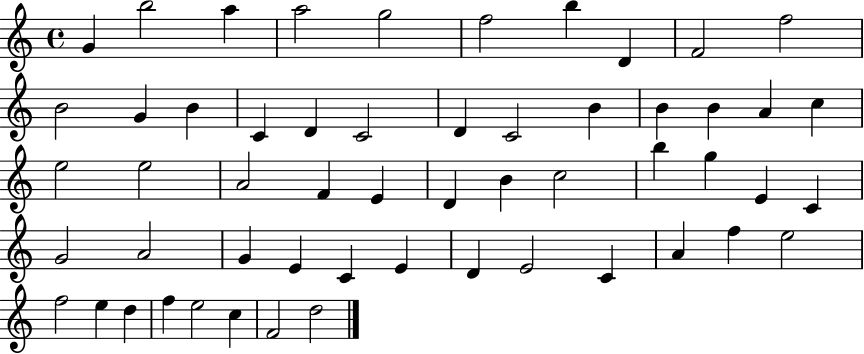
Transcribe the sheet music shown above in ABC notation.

X:1
T:
M:C
L:1/8
K:C
G2 b4 a2 | a4 g4 | f4 b2 D2 | F4 f4 |
B4 G2 B2 | C2 D2 C4 | D2 C4 B2 | B2 B2 A2 c2 |
e4 e4 | A4 F2 E2 | D2 B2 c4 | b2 g2 E2 C2 |
G4 A4 | G2 E2 C2 E2 | D2 E4 C2 | A2 f2 e4 |
f4 e2 d2 | f2 e4 c2 | F4 d4 |]